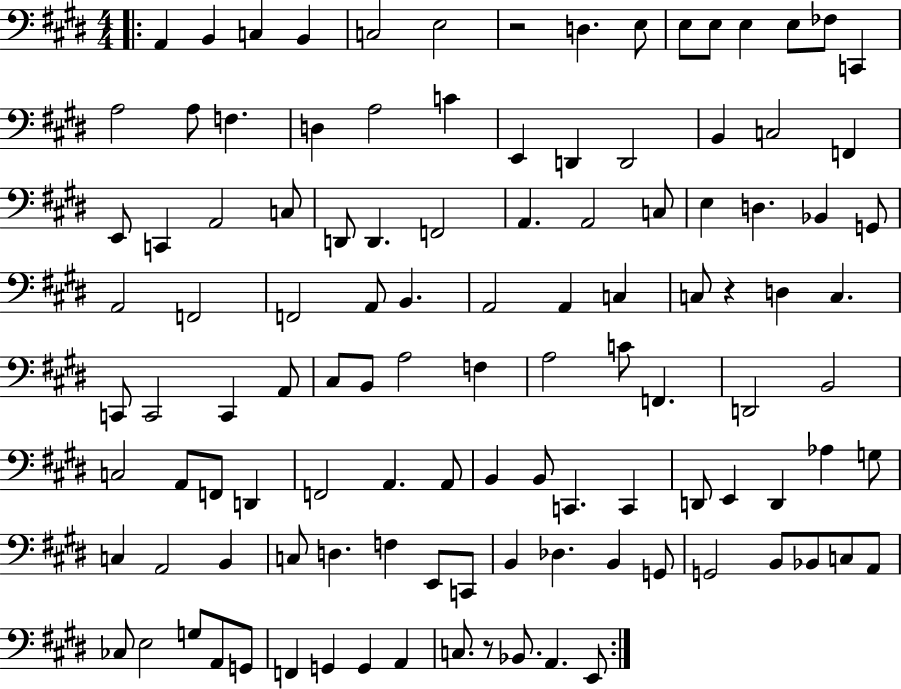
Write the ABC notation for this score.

X:1
T:
M:4/4
L:1/8
K:E clef=bass
|: A,,2 B,,2 =C,2 B,,2 | =C,4 E,4 | z4 =D,3 E, | E, E, E,2 E, _F, =C,,2 |
A,4 A, =F,3 | =D,2 A,4 =C2 | E,,2 =D,,2 =D,,4 | B,,2 =C,4 =F,,2 |
E,, =C,,2 A,,4 =C, | =D,, =D,,3 =F,,4 | A,,3 A,,4 =C, | E,2 =D,3 _B,,2 =G,, |
A,,4 =F,,4 | =F,,4 A,, B,,3 | A,,4 A,,2 =C,2 | =C, z2 =D,2 =C,3 |
=C,, =C,,4 =C,,2 A,, | C, B,, A,4 =F,2 | A,4 =C =F,,3 | =D,,4 B,,4 |
=C,4 A,, =F,, =D,,2 | =F,,4 A,,3 A,, | B,,2 B,, =C,,3 =C,,2 | =D,, E,,2 =D,,2 _A,2 =G, |
=C,2 A,,4 B,,2 | =C, =D,3 =F,2 E,, =C,, | B,,2 _D,3 B,,2 =G,, | =G,,4 B,, _B,, =C, A,, |
_C, E,4 =G, A,, =G,, | =F,,2 =G,,2 =G,,2 A,,2 | =C,3/2 z _B,,3/2 A,,3 E,, :|